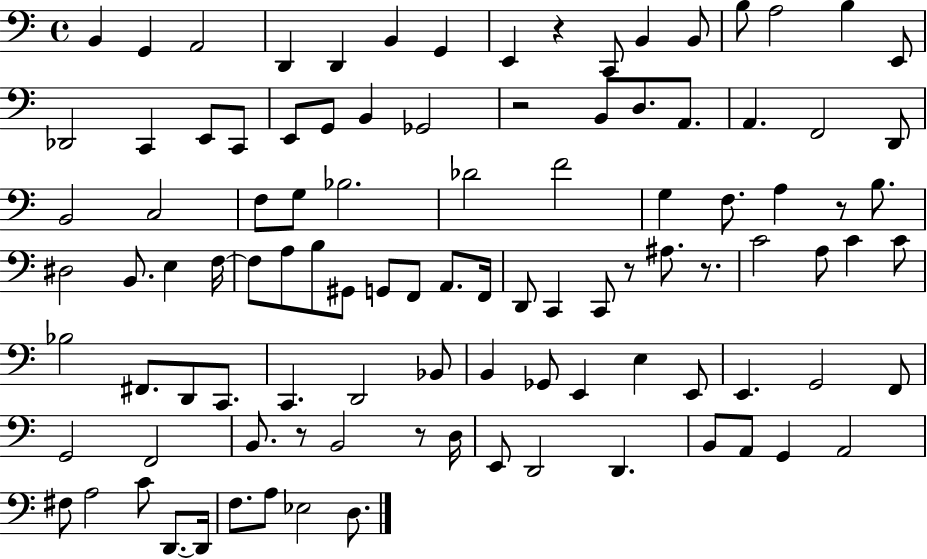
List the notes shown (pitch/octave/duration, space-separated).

B2/q G2/q A2/h D2/q D2/q B2/q G2/q E2/q R/q C2/e B2/q B2/e B3/e A3/h B3/q E2/e Db2/h C2/q E2/e C2/e E2/e G2/e B2/q Gb2/h R/h B2/e D3/e. A2/e. A2/q. F2/h D2/e B2/h C3/h F3/e G3/e Bb3/h. Db4/h F4/h G3/q F3/e. A3/q R/e B3/e. D#3/h B2/e. E3/q F3/s F3/e A3/e B3/e G#2/e G2/e F2/e A2/e. F2/s D2/e C2/q C2/e R/e A#3/e. R/e. C4/h A3/e C4/q C4/e Bb3/h F#2/e. D2/e C2/e. C2/q. D2/h Bb2/e B2/q Gb2/e E2/q E3/q E2/e E2/q. G2/h F2/e G2/h F2/h B2/e. R/e B2/h R/e D3/s E2/e D2/h D2/q. B2/e A2/e G2/q A2/h F#3/e A3/h C4/e D2/e. D2/s F3/e. A3/e Eb3/h D3/e.